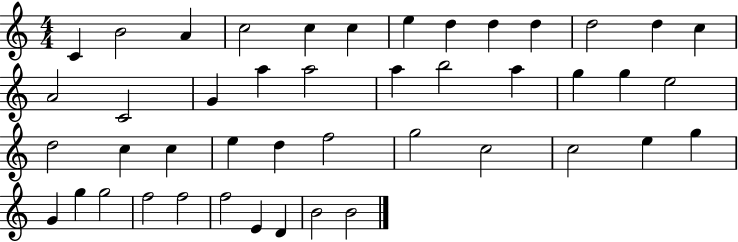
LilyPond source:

{
  \clef treble
  \numericTimeSignature
  \time 4/4
  \key c \major
  c'4 b'2 a'4 | c''2 c''4 c''4 | e''4 d''4 d''4 d''4 | d''2 d''4 c''4 | \break a'2 c'2 | g'4 a''4 a''2 | a''4 b''2 a''4 | g''4 g''4 e''2 | \break d''2 c''4 c''4 | e''4 d''4 f''2 | g''2 c''2 | c''2 e''4 g''4 | \break g'4 g''4 g''2 | f''2 f''2 | f''2 e'4 d'4 | b'2 b'2 | \break \bar "|."
}